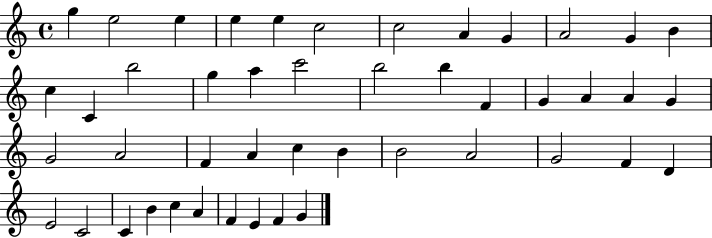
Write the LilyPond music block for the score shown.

{
  \clef treble
  \time 4/4
  \defaultTimeSignature
  \key c \major
  g''4 e''2 e''4 | e''4 e''4 c''2 | c''2 a'4 g'4 | a'2 g'4 b'4 | \break c''4 c'4 b''2 | g''4 a''4 c'''2 | b''2 b''4 f'4 | g'4 a'4 a'4 g'4 | \break g'2 a'2 | f'4 a'4 c''4 b'4 | b'2 a'2 | g'2 f'4 d'4 | \break e'2 c'2 | c'4 b'4 c''4 a'4 | f'4 e'4 f'4 g'4 | \bar "|."
}